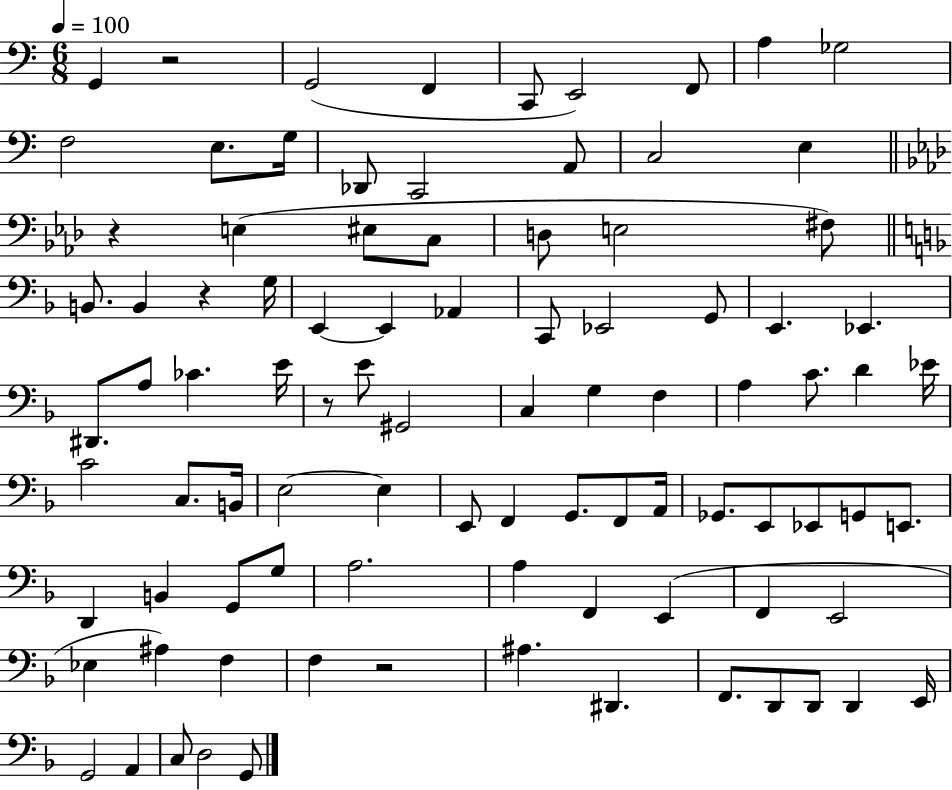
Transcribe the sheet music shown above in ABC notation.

X:1
T:
M:6/8
L:1/8
Q:1/4=100
K:C clef=bass
G,,2 z4 | (G,,4 F,,2 | C,, E,,4) F,, | A,2 _G,4 |
F,4 E,3/2 G,/2 | _D,, C,,4 A,, | C,4 E,2 ||
K:Ab clef=bass
z2 (=E,2 ^E, C, | =D, =E,4 ^F,) ||
K:F clef=bass
=B,,3/2 =B,,2 z2 G,/2 | E,,2- E,,2 _A,,2 | C,, _E,,4 G,, | E,,3 _E,,3 |
^D,,3/2 A, _C3 E/2 | z E ^G,,4 | C,2 G,2 F,2 | A,2 C3/2 D2 _E/2 |
C4 C,3/2 =B,,/2 | E,4- E,2 | E,, F,,2 G,,3/2 F,, A,,/2 | _G,,3/2 E,, _E,, =G,, =E,,3/2 |
D,,2 =B,,2 G,, G, | A,6 | A,2 F,,2 (E,,2 | F,,2 E,,4 |
_E,2 ^A,2) F,2 | F,2 z4 | ^A,3 ^D,,3 | F,,3/2 D,, D,, D,,2 E,,/2 |
G,,4 A,,2 | C, D,4 G,, |]